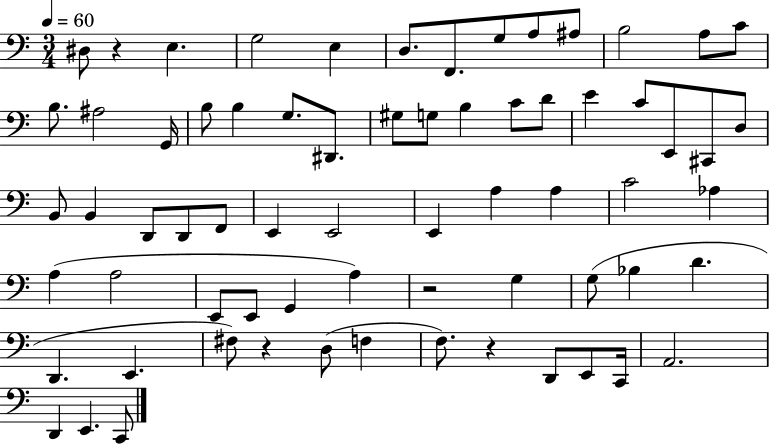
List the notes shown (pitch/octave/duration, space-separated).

D#3/e R/q E3/q. G3/h E3/q D3/e. F2/e. G3/e A3/e A#3/e B3/h A3/e C4/e B3/e. A#3/h G2/s B3/e B3/q G3/e. D#2/e. G#3/e G3/e B3/q C4/e D4/e E4/q C4/e E2/e C#2/e D3/e B2/e B2/q D2/e D2/e F2/e E2/q E2/h E2/q A3/q A3/q C4/h Ab3/q A3/q A3/h E2/e E2/e G2/q A3/q R/h G3/q G3/e Bb3/q D4/q. D2/q. E2/q. F#3/e R/q D3/e F3/q F3/e. R/q D2/e E2/e C2/s A2/h. D2/q E2/q. C2/e